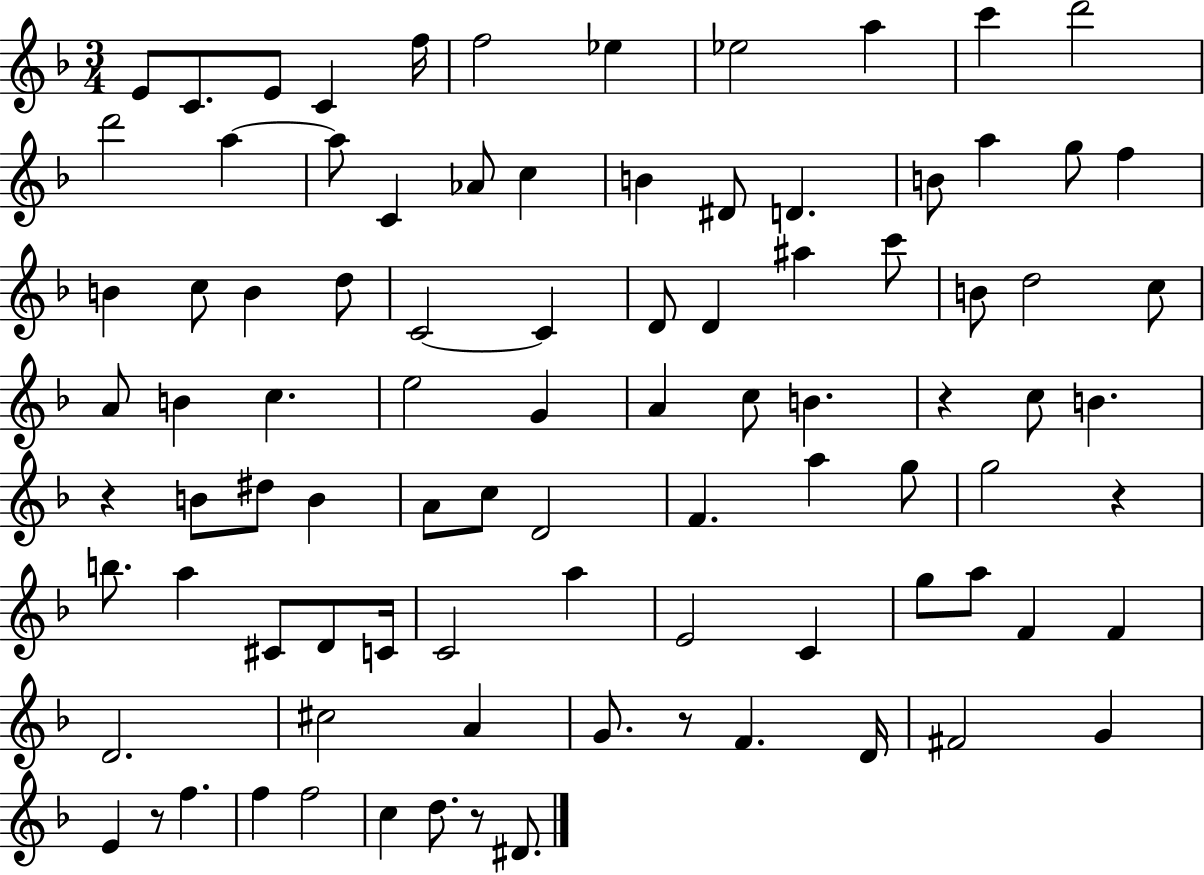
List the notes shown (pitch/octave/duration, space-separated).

E4/e C4/e. E4/e C4/q F5/s F5/h Eb5/q Eb5/h A5/q C6/q D6/h D6/h A5/q A5/e C4/q Ab4/e C5/q B4/q D#4/e D4/q. B4/e A5/q G5/e F5/q B4/q C5/e B4/q D5/e C4/h C4/q D4/e D4/q A#5/q C6/e B4/e D5/h C5/e A4/e B4/q C5/q. E5/h G4/q A4/q C5/e B4/q. R/q C5/e B4/q. R/q B4/e D#5/e B4/q A4/e C5/e D4/h F4/q. A5/q G5/e G5/h R/q B5/e. A5/q C#4/e D4/e C4/s C4/h A5/q E4/h C4/q G5/e A5/e F4/q F4/q D4/h. C#5/h A4/q G4/e. R/e F4/q. D4/s F#4/h G4/q E4/q R/e F5/q. F5/q F5/h C5/q D5/e. R/e D#4/e.